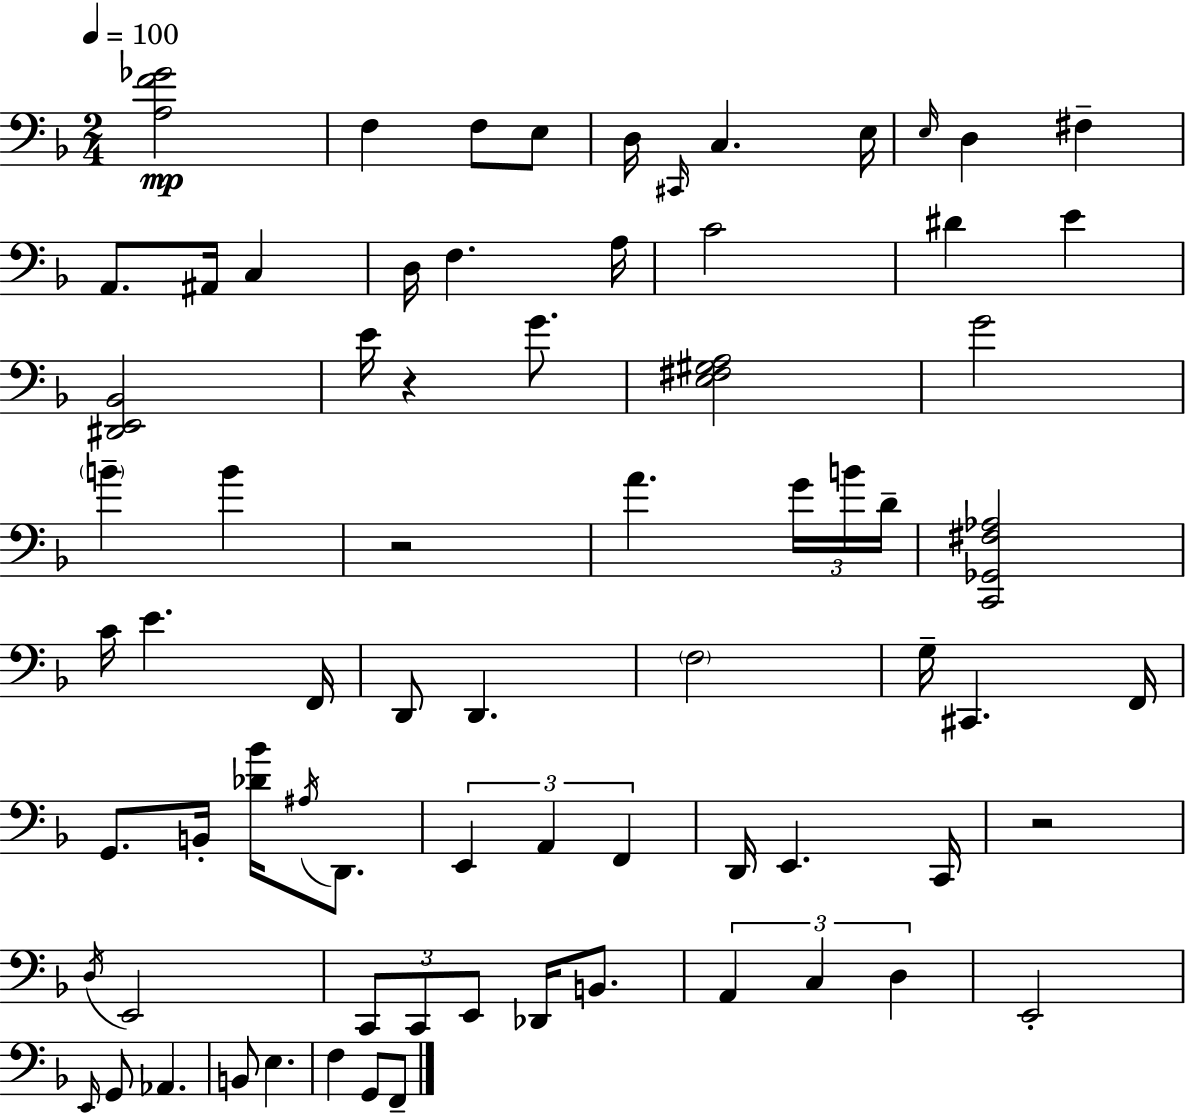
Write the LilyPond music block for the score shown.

{
  \clef bass
  \numericTimeSignature
  \time 2/4
  \key d \minor
  \tempo 4 = 100
  <a f' ges'>2\mp | f4 f8 e8 | d16 \grace { cis,16 } c4. e16 | \grace { e16 } d4 fis4-- | \break a,8. ais,16 c4 | d16 f4. a16 | c'2 | dis'4 e'4 | \break <dis, e, bes,>2 | e'16 r4 g'8. | <e fis gis a>2 | g'2 | \break \parenthesize b'4-- b'4 | r2 | a'4. \tuplet 3/2 { g'16 b'16 d'16-- } | <c, ges, fis aes>2 | \break c'16 e'4. f,16 | d,8 d,4. | \parenthesize f2 | g16-- cis,4. f,16 | \break g,8. b,16-. <des' bes'>16 \acciaccatura { ais16 } d,8. | \tuplet 3/2 { e,4 a,4 f,4 } | d,16 e,4. c,16 | r2 | \break \acciaccatura { d16 } e,2 | \tuplet 3/2 { c,8 c,8 e,8 } des,16 b,8. | \tuplet 3/2 { a,4 c4 d4 } | e,2-. | \break \grace { e,16 } g,8 aes,4. | b,8 e4. | f4 g,8 f,8-- | \bar "|."
}